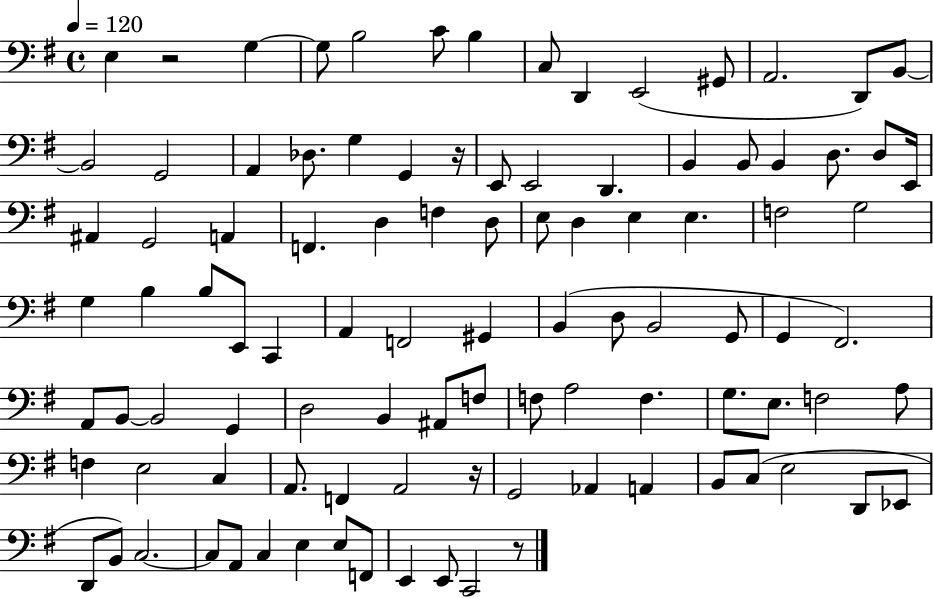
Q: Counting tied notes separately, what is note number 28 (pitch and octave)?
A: E2